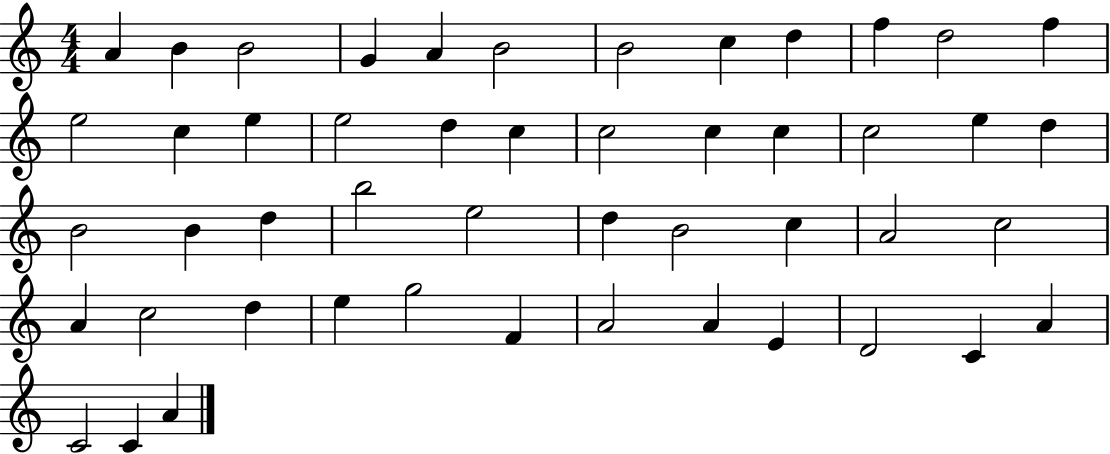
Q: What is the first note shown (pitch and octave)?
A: A4